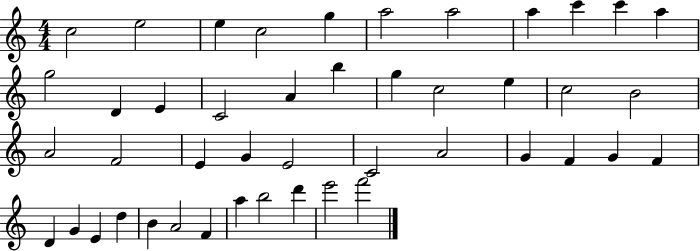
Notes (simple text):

C5/h E5/h E5/q C5/h G5/q A5/h A5/h A5/q C6/q C6/q A5/q G5/h D4/q E4/q C4/h A4/q B5/q G5/q C5/h E5/q C5/h B4/h A4/h F4/h E4/q G4/q E4/h C4/h A4/h G4/q F4/q G4/q F4/q D4/q G4/q E4/q D5/q B4/q A4/h F4/q A5/q B5/h D6/q E6/h F6/h